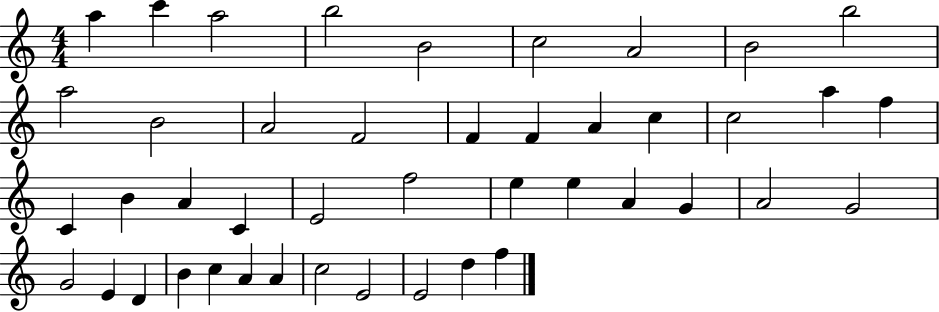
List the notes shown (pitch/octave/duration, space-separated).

A5/q C6/q A5/h B5/h B4/h C5/h A4/h B4/h B5/h A5/h B4/h A4/h F4/h F4/q F4/q A4/q C5/q C5/h A5/q F5/q C4/q B4/q A4/q C4/q E4/h F5/h E5/q E5/q A4/q G4/q A4/h G4/h G4/h E4/q D4/q B4/q C5/q A4/q A4/q C5/h E4/h E4/h D5/q F5/q